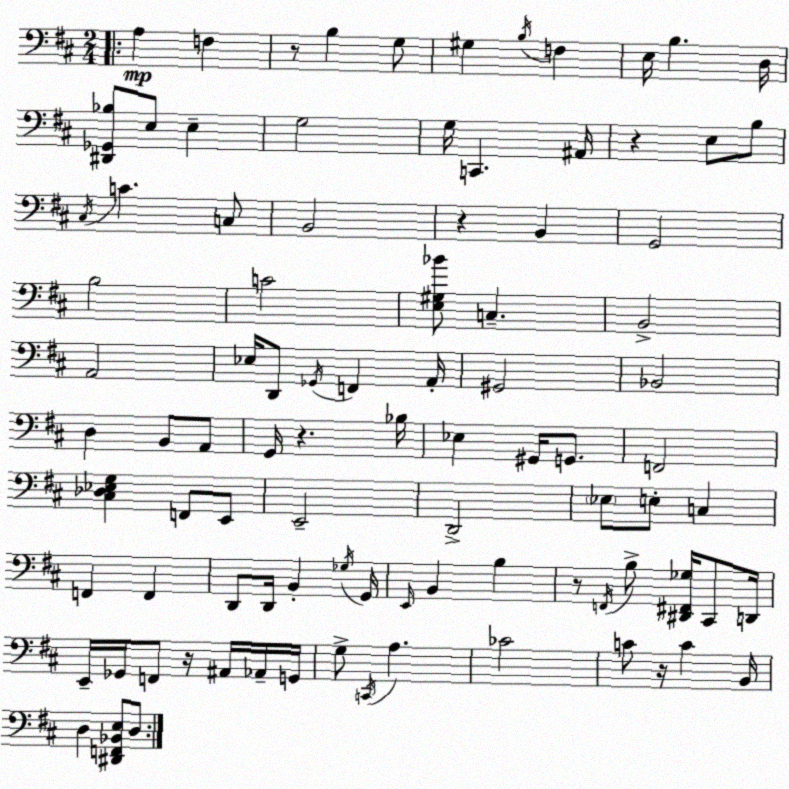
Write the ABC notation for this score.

X:1
T:
M:2/4
L:1/8
K:D clef=bass
|: !mp!A,2 =F,2 | z B,2 G, | ^G,2 {/B,/2} =F,2 | E,/2 B,3 D,/2 |
[^D,,_G,,_B,] E, !tenuto!E,2 | G,4 | G,/2 =C,,3 ^A,,/2 | z2 E, B, |
{/C,/2} =C3 =C, | B,,4 | z2 B,,2 | G,,4 |
B,4 | =C4 | [E,^G,_B] !tenuto!=C,3 | !accent!B,,4 |
A,,4 | _E,/2 D,, {/_G,,/2} =F,,2 .A,,/2 | ^G,,4 | _B,,4 |
D,2 B,, A,, | G,,/2 z3 _B,/2 | _E,2 ^G,,/2 =G,,3/2 | =F,,4 |
[C,_D,_E,G,]2 =F,, =E,, | !tenuto!E,,4 | !accent!D,,4 | _E, .=E, =C,2 |
=F,,2 =F,,2 | D,, D,,/2 .B,,2 {/_G,/2} =G,,/2 | {E,,/2} B,,2 B,2 | z {/=F,,/2} !accent!B, [^D,,^F,,_G,]/2 C,, =D,,/2 |
!tenuto!E,,/2 _G,,/2 =F,, z/2 ^A,,/2 !tenuto!_A,,/2 =G,,/2 | !accent!G, {/=C,,/2} A,3 | _C4 | =C z/2 =C2 B,,/2 |
D,2 [^D,,=F,,_B,,E,] =D, :|